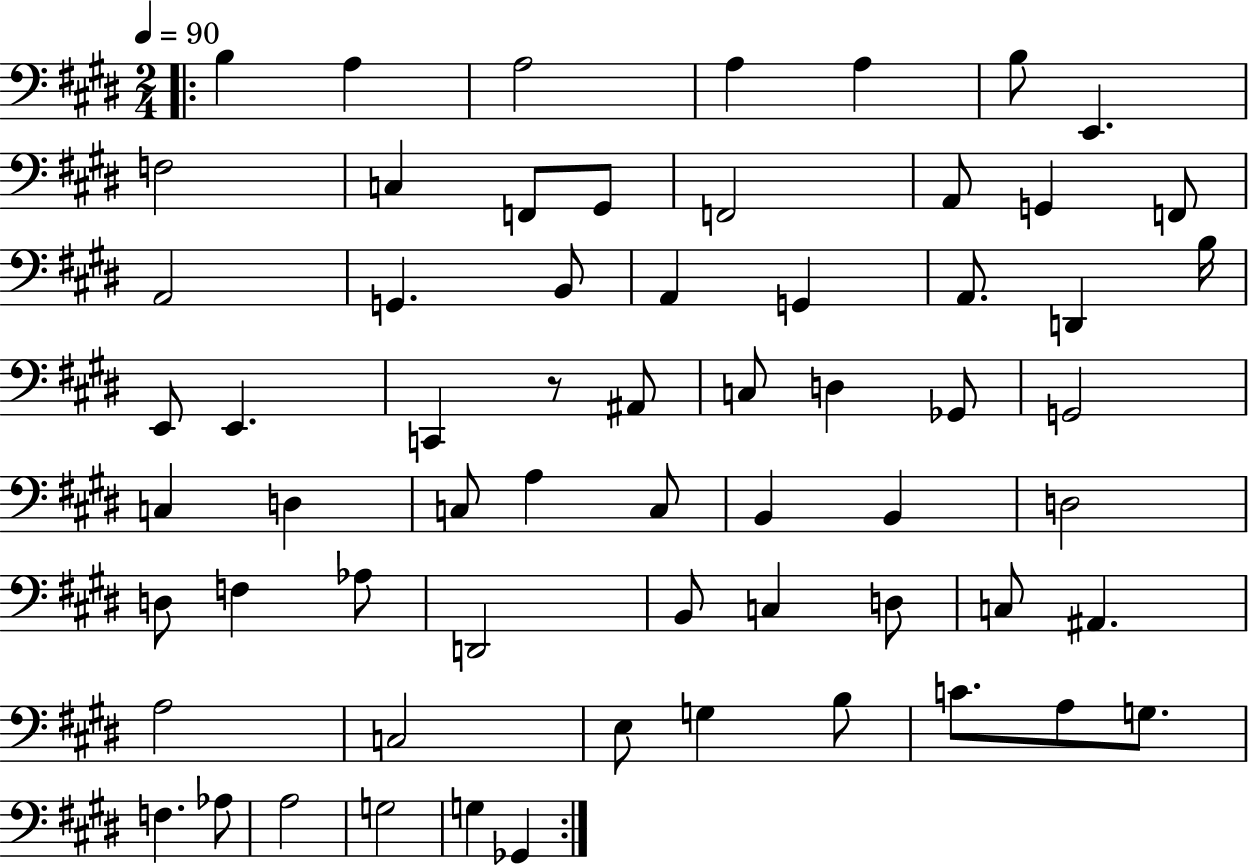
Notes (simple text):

B3/q A3/q A3/h A3/q A3/q B3/e E2/q. F3/h C3/q F2/e G#2/e F2/h A2/e G2/q F2/e A2/h G2/q. B2/e A2/q G2/q A2/e. D2/q B3/s E2/e E2/q. C2/q R/e A#2/e C3/e D3/q Gb2/e G2/h C3/q D3/q C3/e A3/q C3/e B2/q B2/q D3/h D3/e F3/q Ab3/e D2/h B2/e C3/q D3/e C3/e A#2/q. A3/h C3/h E3/e G3/q B3/e C4/e. A3/e G3/e. F3/q. Ab3/e A3/h G3/h G3/q Gb2/q